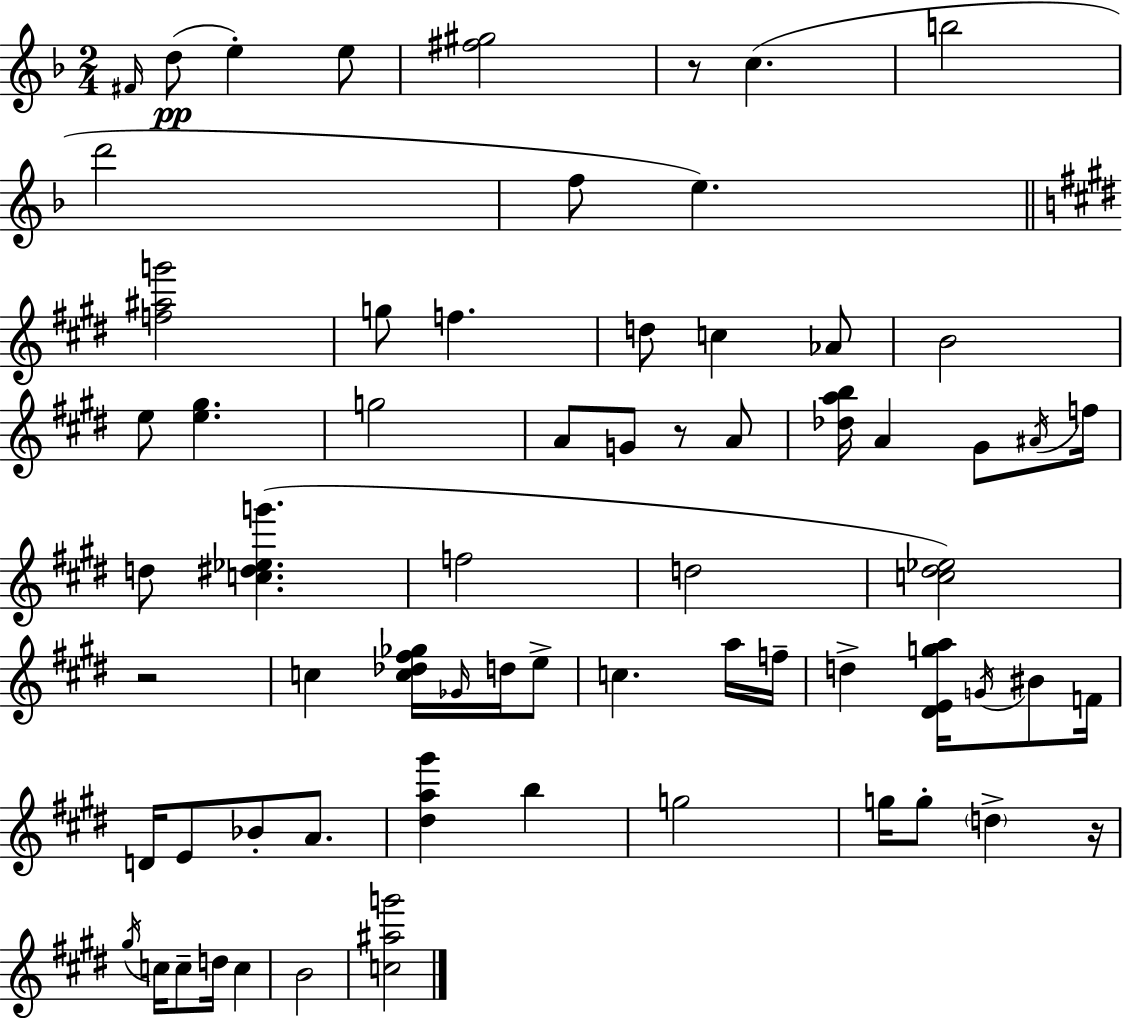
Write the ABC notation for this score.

X:1
T:
M:2/4
L:1/8
K:F
{^F/2} (!pp!d .e2) e | [^f^g]4 | z (c3 | =b4 |
d'4 | f e3) ||
K:E
[=f^a=g']4 | =g =f3 | =d =c2 _A | B4 |
e [eg]3 | =g4 | A =G z A | [_dab]/2 A2 G {/^A/2} =f/2 |
=d ([=c^d_e=g']3 | =f4 | =d4 | [=cd_e]4) |
z4 | =c2 [=c_df_g]/2 {_G/2} =d/2 !accent!e | =c3 a/2 !tenuto!=f/2 | !accent!=d2 [^DE=ga]/2 {/=G/2} ^B =F/2 |
=D/2 E ._B A3/2 | [dag']2 b2 | =g4 | =g/2 .=g !accent!=d2 z/2 |
{/g/2} =c/2 !tenuto!=c =d/2 =c2 | B4 | [=c^a=g']4 |]